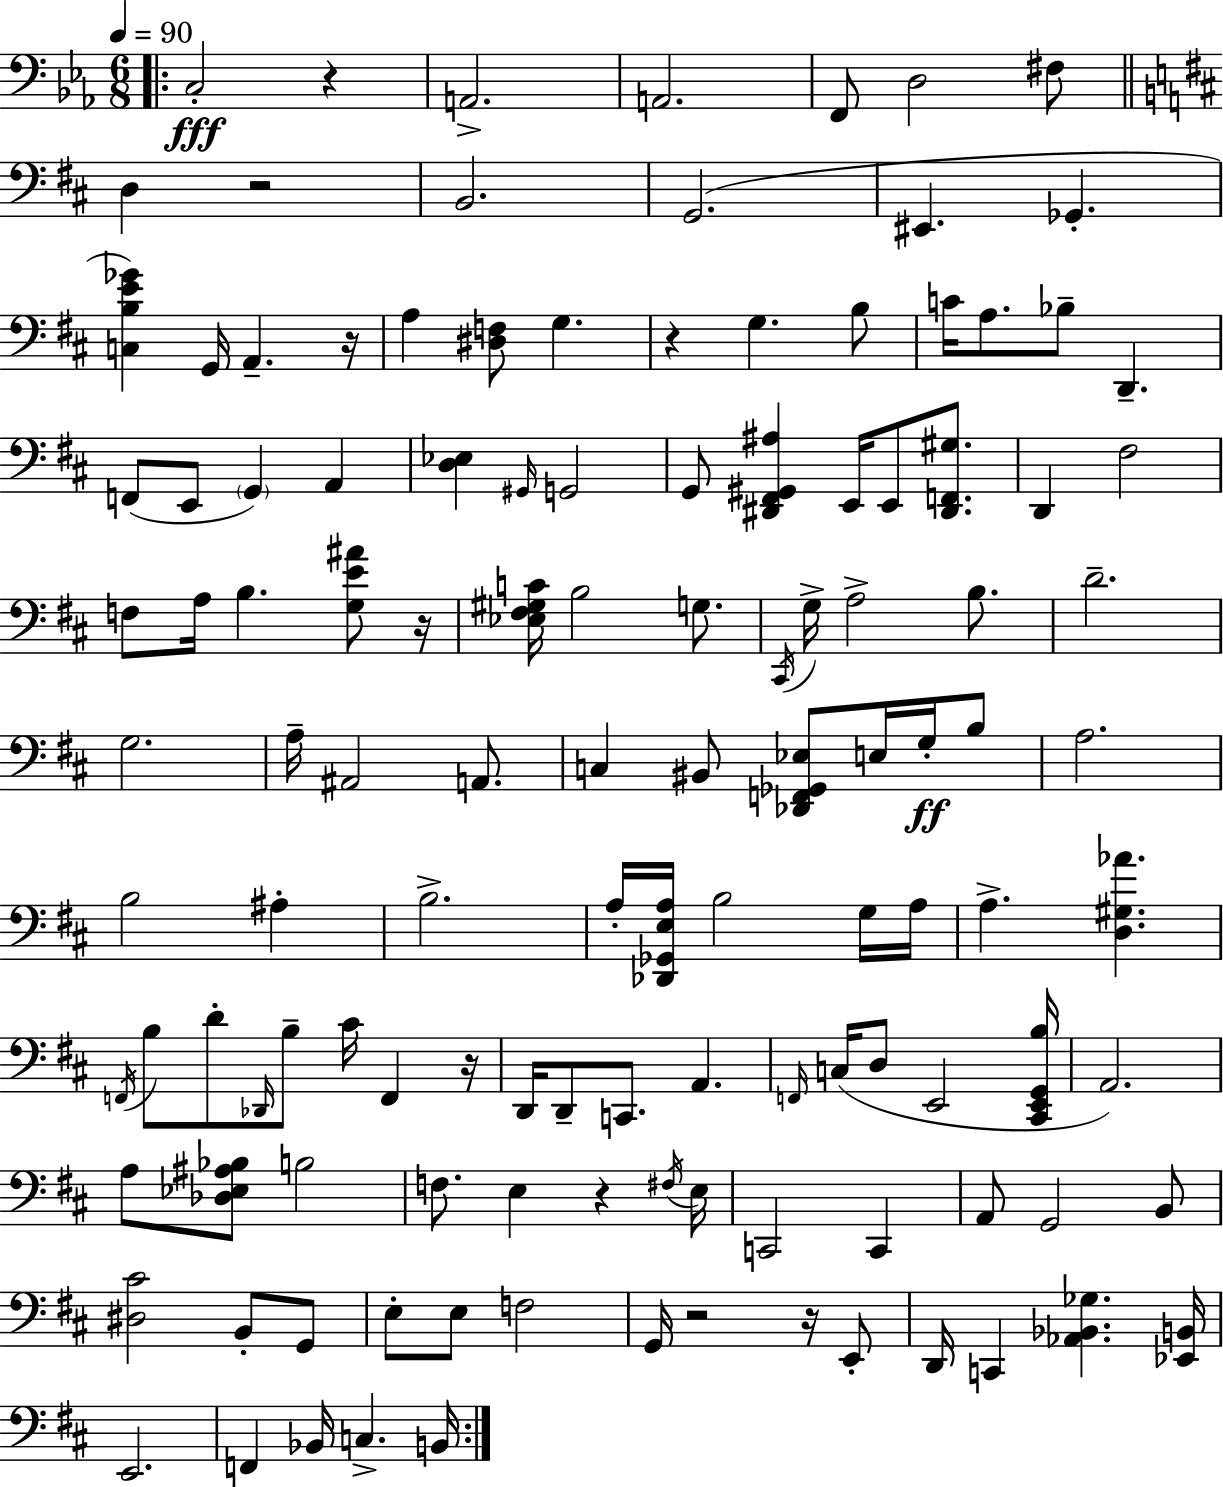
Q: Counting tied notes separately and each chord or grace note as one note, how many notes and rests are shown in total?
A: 125